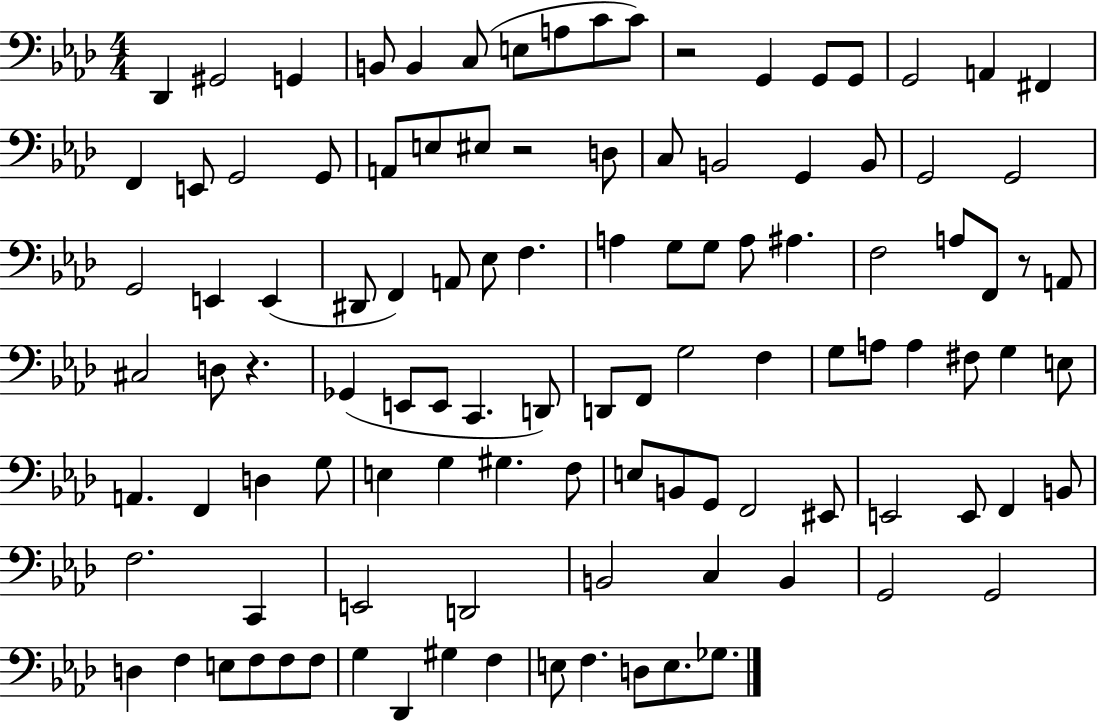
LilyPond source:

{
  \clef bass
  \numericTimeSignature
  \time 4/4
  \key aes \major
  des,4 gis,2 g,4 | b,8 b,4 c8( e8 a8 c'8 c'8) | r2 g,4 g,8 g,8 | g,2 a,4 fis,4 | \break f,4 e,8 g,2 g,8 | a,8 e8 eis8 r2 d8 | c8 b,2 g,4 b,8 | g,2 g,2 | \break g,2 e,4 e,4( | dis,8 f,4) a,8 ees8 f4. | a4 g8 g8 a8 ais4. | f2 a8 f,8 r8 a,8 | \break cis2 d8 r4. | ges,4( e,8 e,8 c,4. d,8) | d,8 f,8 g2 f4 | g8 a8 a4 fis8 g4 e8 | \break a,4. f,4 d4 g8 | e4 g4 gis4. f8 | e8 b,8 g,8 f,2 eis,8 | e,2 e,8 f,4 b,8 | \break f2. c,4 | e,2 d,2 | b,2 c4 b,4 | g,2 g,2 | \break d4 f4 e8 f8 f8 f8 | g4 des,4 gis4 f4 | e8 f4. d8 e8. ges8. | \bar "|."
}